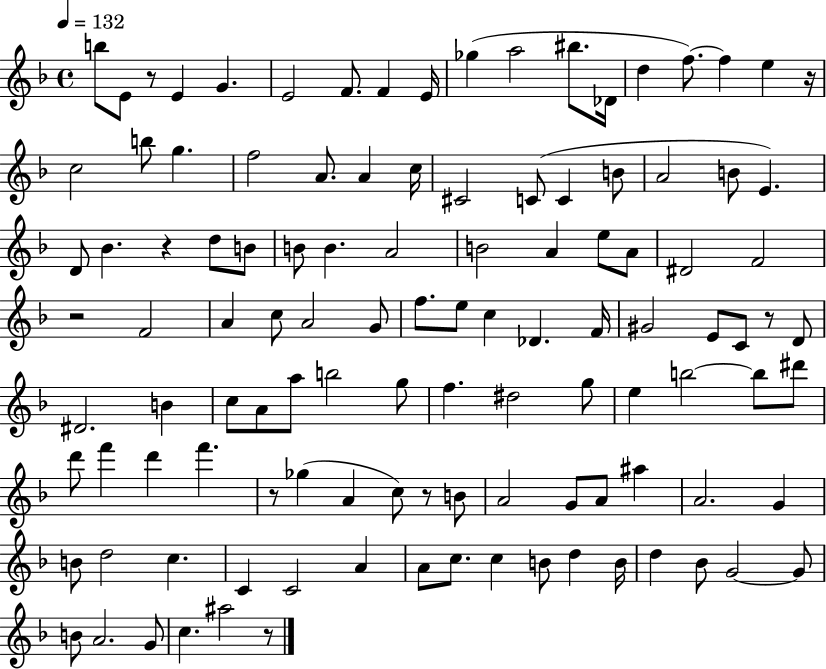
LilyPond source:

{
  \clef treble
  \time 4/4
  \defaultTimeSignature
  \key f \major
  \tempo 4 = 132
  b''8 e'8 r8 e'4 g'4. | e'2 f'8. f'4 e'16 | ges''4( a''2 bis''8. des'16 | d''4 f''8.~) f''4 e''4 r16 | \break c''2 b''8 g''4. | f''2 a'8. a'4 c''16 | cis'2 c'8( c'4 b'8 | a'2 b'8 e'4.) | \break d'8 bes'4. r4 d''8 b'8 | b'8 b'4. a'2 | b'2 a'4 e''8 a'8 | dis'2 f'2 | \break r2 f'2 | a'4 c''8 a'2 g'8 | f''8. e''8 c''4 des'4. f'16 | gis'2 e'8 c'8 r8 d'8 | \break dis'2. b'4 | c''8 a'8 a''8 b''2 g''8 | f''4. dis''2 g''8 | e''4 b''2~ b''8 dis'''8 | \break d'''8 f'''4 d'''4 f'''4. | r8 ges''4( a'4 c''8) r8 b'8 | a'2 g'8 a'8 ais''4 | a'2. g'4 | \break b'8 d''2 c''4. | c'4 c'2 a'4 | a'8 c''8. c''4 b'8 d''4 b'16 | d''4 bes'8 g'2~ g'8 | \break b'8 a'2. g'8 | c''4. ais''2 r8 | \bar "|."
}